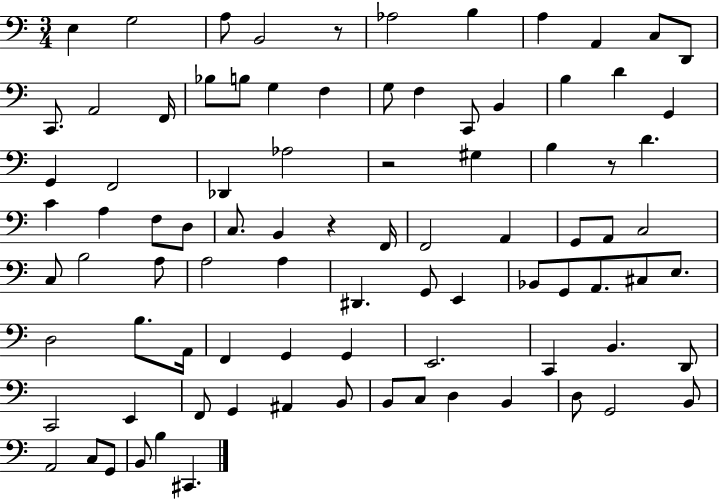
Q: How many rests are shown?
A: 4